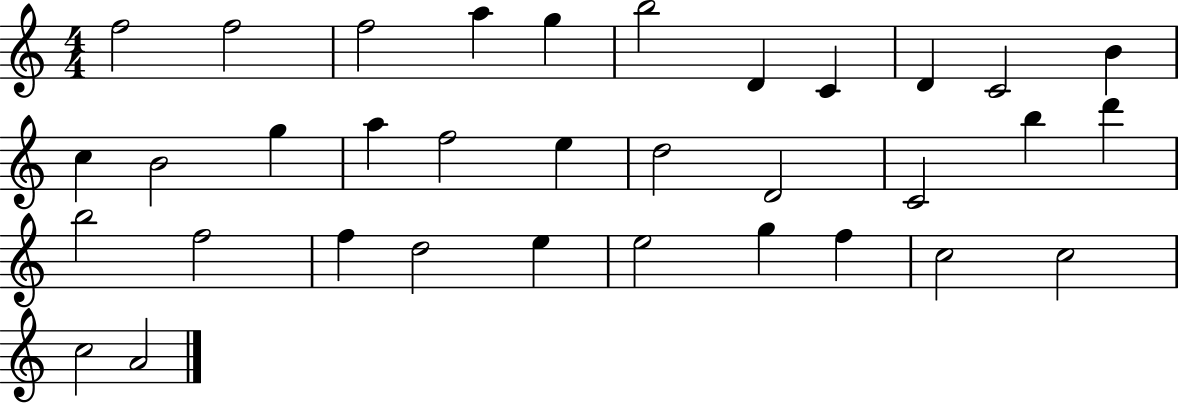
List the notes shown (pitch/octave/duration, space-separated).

F5/h F5/h F5/h A5/q G5/q B5/h D4/q C4/q D4/q C4/h B4/q C5/q B4/h G5/q A5/q F5/h E5/q D5/h D4/h C4/h B5/q D6/q B5/h F5/h F5/q D5/h E5/q E5/h G5/q F5/q C5/h C5/h C5/h A4/h